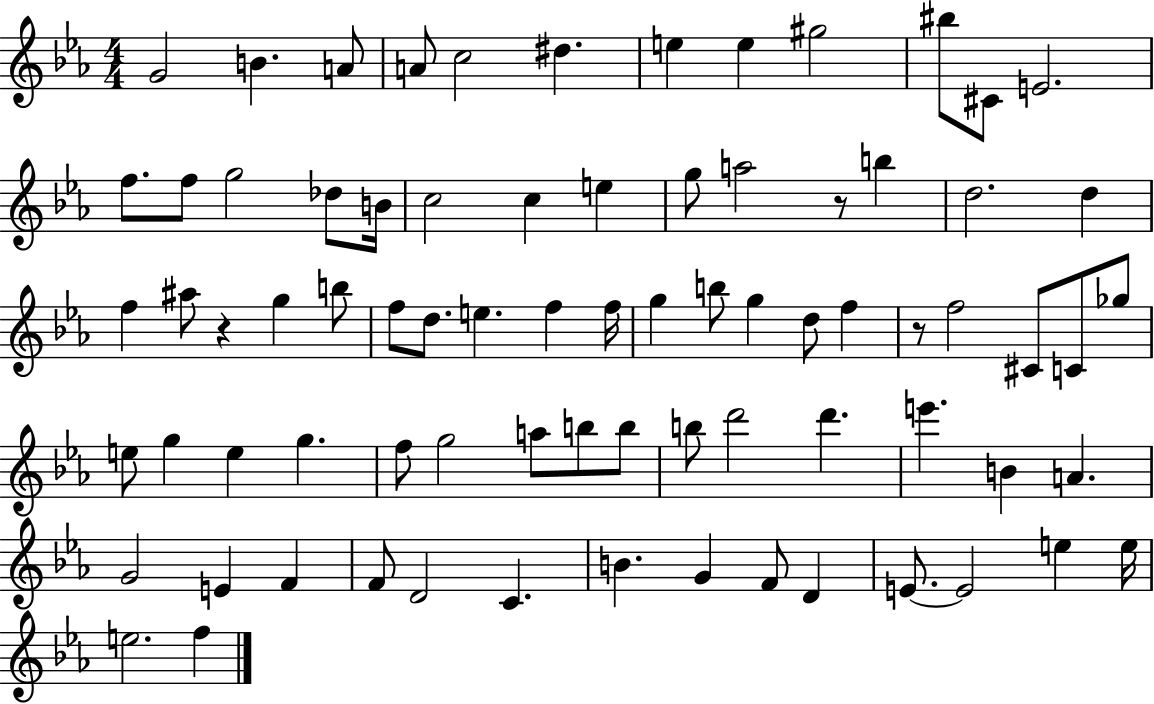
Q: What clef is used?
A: treble